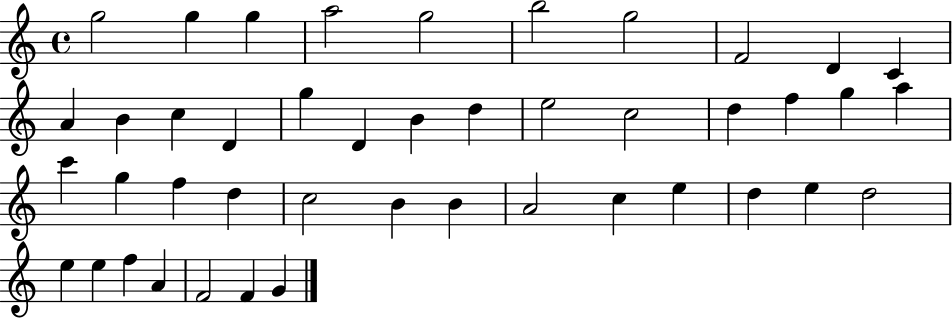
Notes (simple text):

G5/h G5/q G5/q A5/h G5/h B5/h G5/h F4/h D4/q C4/q A4/q B4/q C5/q D4/q G5/q D4/q B4/q D5/q E5/h C5/h D5/q F5/q G5/q A5/q C6/q G5/q F5/q D5/q C5/h B4/q B4/q A4/h C5/q E5/q D5/q E5/q D5/h E5/q E5/q F5/q A4/q F4/h F4/q G4/q